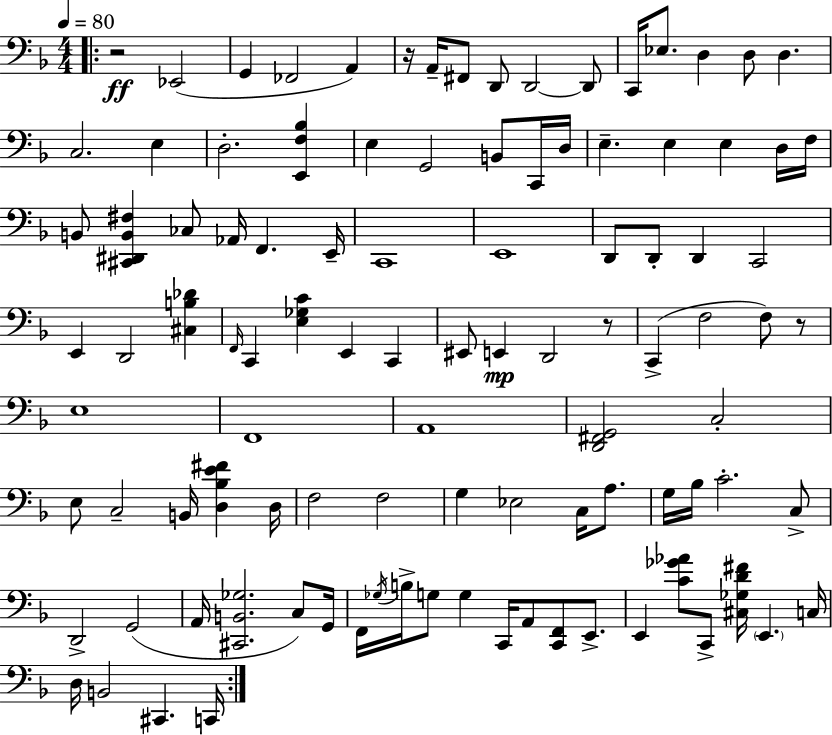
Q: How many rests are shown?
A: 4